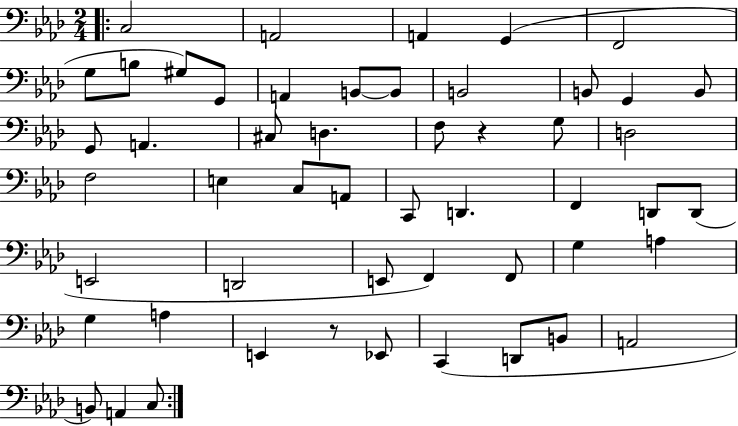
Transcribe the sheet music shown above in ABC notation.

X:1
T:
M:2/4
L:1/8
K:Ab clef=bass
|: C,4 | =A,,4 | =A,,2 (G,,2 | F,,4 |
G, =B, ^G,) =G,, | =A,,2 =B,,- =B,, | =B,,4 | =B,, G,,2 =B,, |
G,, =A,,3 | ^C, =D,3 | F, z2 G, | =D,4 |
F,4 | =E,2 C, =A,, | C,, =D,,3 | F,,2 =D,, (=D,, |
=E,,4 | =D,,4 | =E,, F,,2) F,, | G,2 =A,2 |
G,2 =A,2 | =E,,2 z _E,, | (C,,2 =D,, =B,, | =A,,4 |
=B,,) =A,,2 C, :|